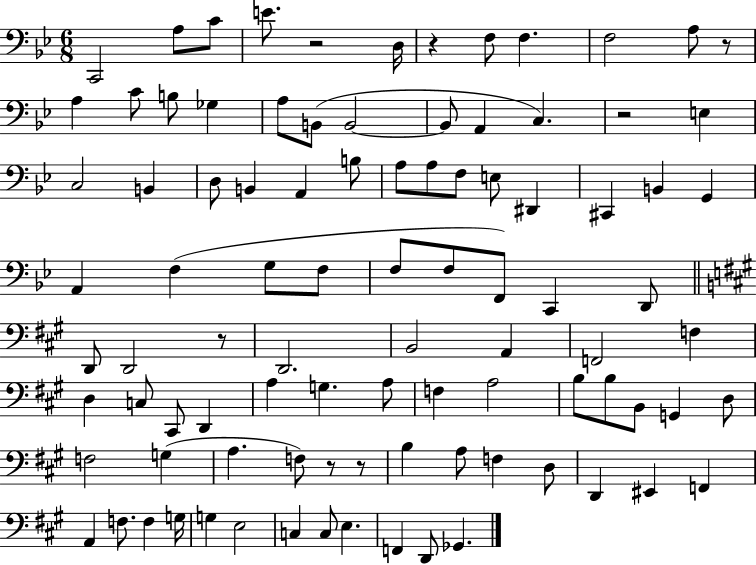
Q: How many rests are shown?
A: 7